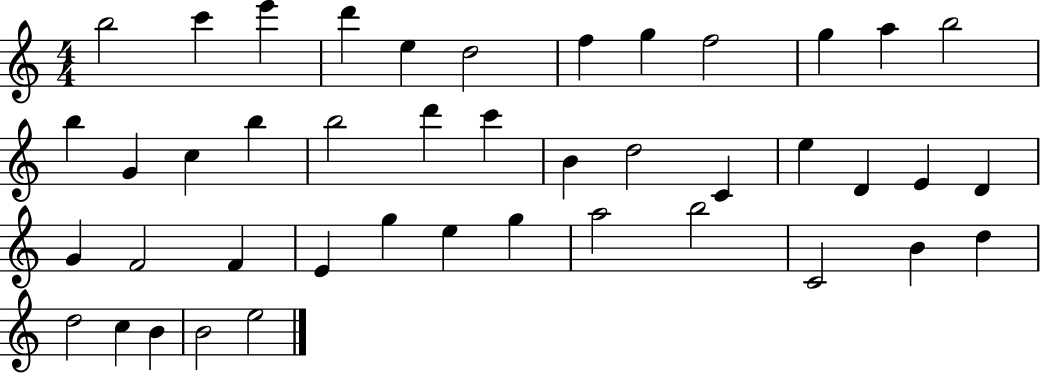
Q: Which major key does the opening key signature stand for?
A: C major